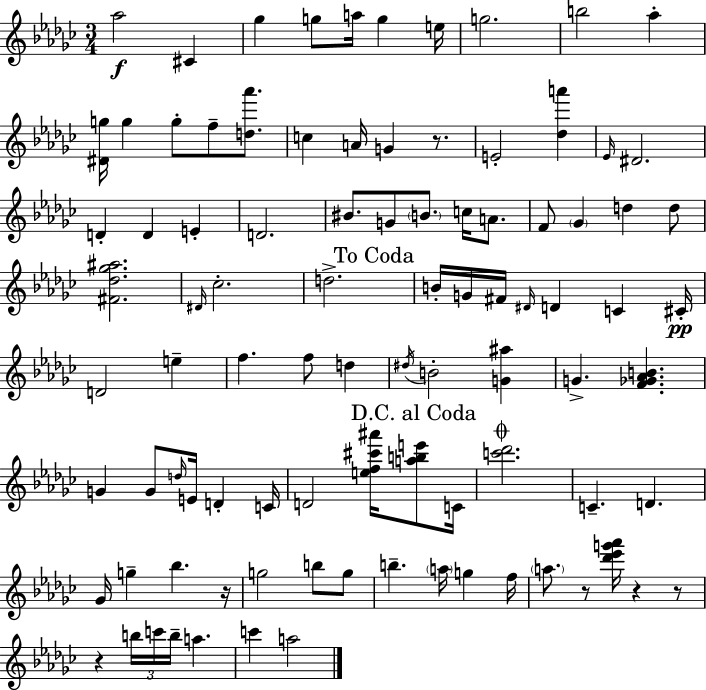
{
  \clef treble
  \numericTimeSignature
  \time 3/4
  \key ees \minor
  aes''2\f cis'4 | ges''4 g''8 a''16 g''4 e''16 | g''2. | b''2 aes''4-. | \break <dis' g''>16 g''4 g''8-. f''8-- <d'' aes'''>8. | c''4 a'16 g'4 r8. | e'2-. <des'' a'''>4 | \grace { ees'16 } dis'2. | \break d'4-. d'4 e'4-. | d'2. | bis'8. g'8 \parenthesize b'8. c''16 a'8. | f'8 \parenthesize ges'4 d''4 d''8 | \break <fis' des'' ges'' ais''>2. | \grace { dis'16 } ces''2.-. | d''2.-> | \once \override Score.RehearsalMark.break-visibility = #begin-of-line-invisible \once \override Score.RehearsalMark.self-alignment-X = #RIGHT \mark "To Coda" b'16-. g'16 fis'16 \grace { dis'16 } d'4 c'4 cis'16-.\pp | \break d'2 e''4-- | f''4. f''8 d''4 | \acciaccatura { dis''16 } b'2-. <g' ais''>4 | g'4.-> <f' ges' aes' b'>4. | \break g'4 g'8 \grace { d''16 } e'16 d'4-. c'16 | d'2 <e'' f'' cis''' ais'''>16 <a'' b'' e'''>8 c'16 | \once \override Score.RehearsalMark.break-visibility = #begin-of-line-invisible \once \override Score.RehearsalMark.self-alignment-X = #RIGHT \mark "D.C. al Coda" <>^\markup { \musicglyph "scripts.coda" } <c''' des'''>2. | c'4.-- d'4. | \break ges'16 g''4-- bes''4. r16 | g''2 b''8 g''8 | b''4.-- \parenthesize a''16 g''4 f''16 | \parenthesize a''8. r8 <des''' ees''' g''' aes'''>16 r4 r8 | \break r4 \tuplet 3/2 { b''16 c'''16 b''16-- } a''4. | c'''4 a''2 | \bar "|."
}